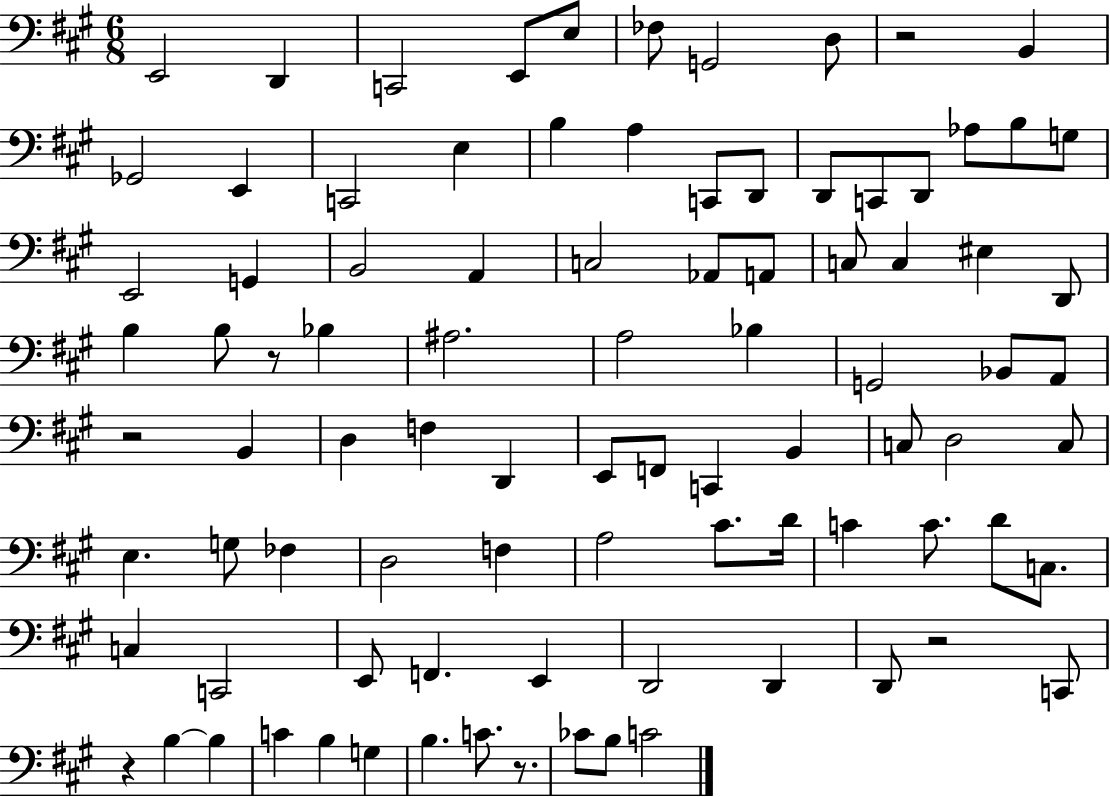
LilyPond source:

{
  \clef bass
  \numericTimeSignature
  \time 6/8
  \key a \major
  e,2 d,4 | c,2 e,8 e8 | fes8 g,2 d8 | r2 b,4 | \break ges,2 e,4 | c,2 e4 | b4 a4 c,8 d,8 | d,8 c,8 d,8 aes8 b8 g8 | \break e,2 g,4 | b,2 a,4 | c2 aes,8 a,8 | c8 c4 eis4 d,8 | \break b4 b8 r8 bes4 | ais2. | a2 bes4 | g,2 bes,8 a,8 | \break r2 b,4 | d4 f4 d,4 | e,8 f,8 c,4 b,4 | c8 d2 c8 | \break e4. g8 fes4 | d2 f4 | a2 cis'8. d'16 | c'4 c'8. d'8 c8. | \break c4 c,2 | e,8 f,4. e,4 | d,2 d,4 | d,8 r2 c,8 | \break r4 b4~ b4 | c'4 b4 g4 | b4. c'8. r8. | ces'8 b8 c'2 | \break \bar "|."
}